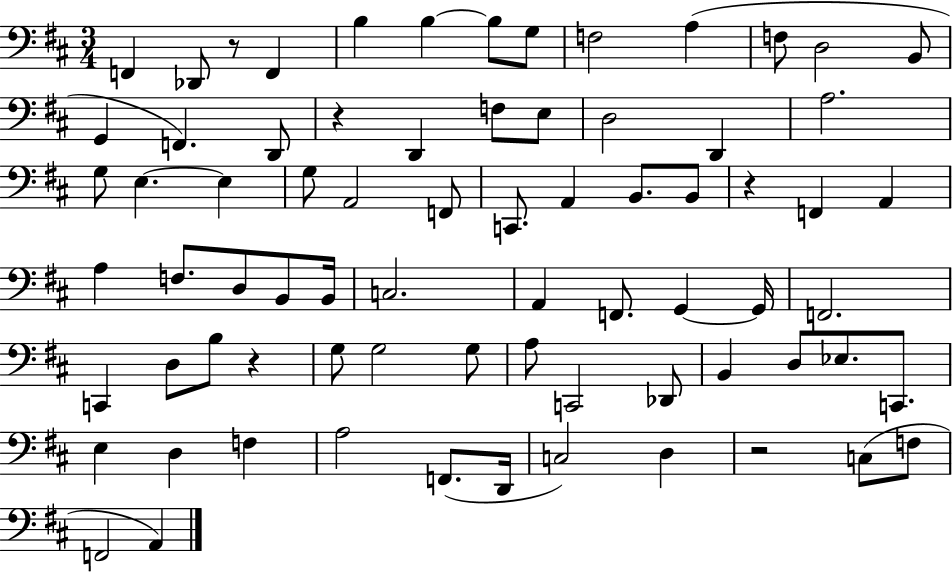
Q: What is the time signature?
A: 3/4